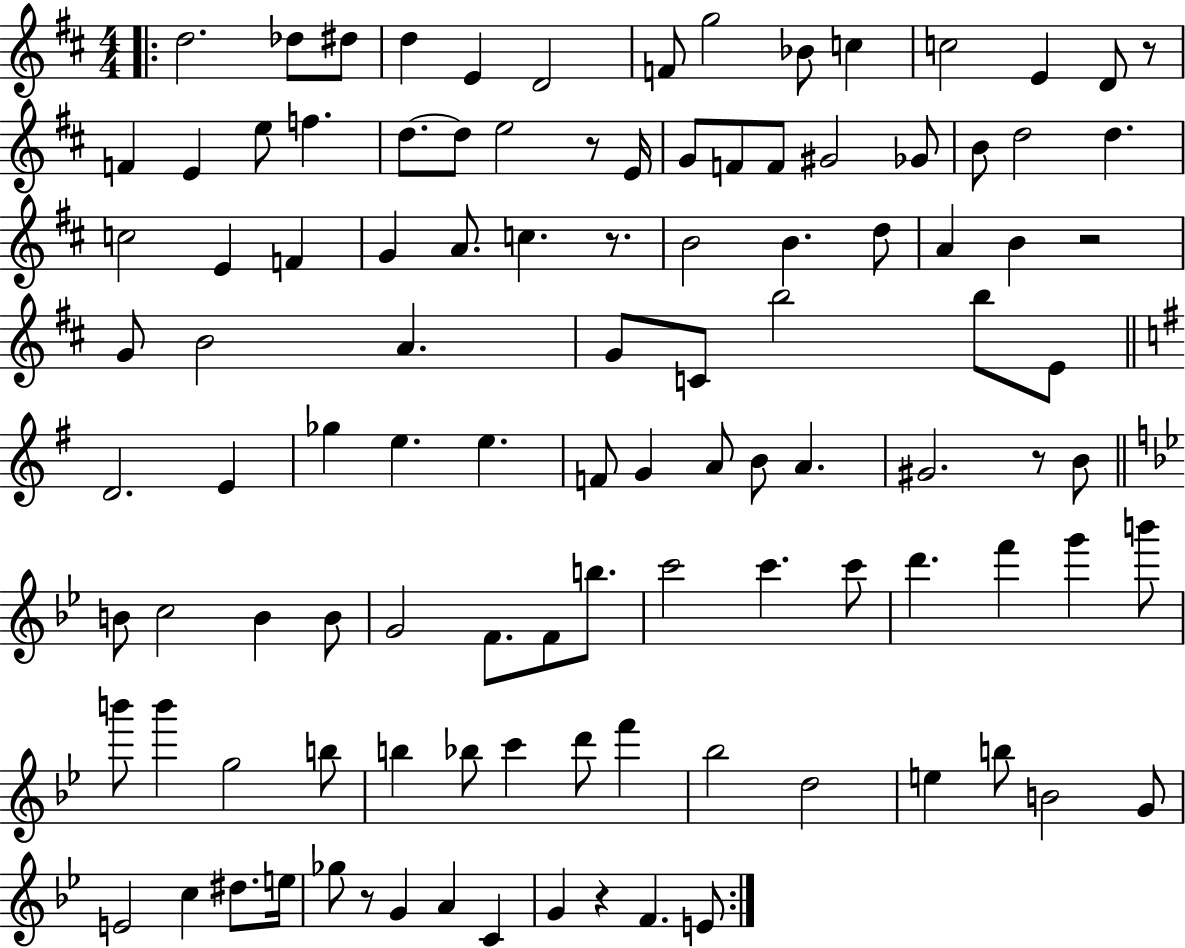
D5/h. Db5/e D#5/e D5/q E4/q D4/h F4/e G5/h Bb4/e C5/q C5/h E4/q D4/e R/e F4/q E4/q E5/e F5/q. D5/e. D5/e E5/h R/e E4/s G4/e F4/e F4/e G#4/h Gb4/e B4/e D5/h D5/q. C5/h E4/q F4/q G4/q A4/e. C5/q. R/e. B4/h B4/q. D5/e A4/q B4/q R/h G4/e B4/h A4/q. G4/e C4/e B5/h B5/e E4/e D4/h. E4/q Gb5/q E5/q. E5/q. F4/e G4/q A4/e B4/e A4/q. G#4/h. R/e B4/e B4/e C5/h B4/q B4/e G4/h F4/e. F4/e B5/e. C6/h C6/q. C6/e D6/q. F6/q G6/q B6/e B6/e B6/q G5/h B5/e B5/q Bb5/e C6/q D6/e F6/q Bb5/h D5/h E5/q B5/e B4/h G4/e E4/h C5/q D#5/e. E5/s Gb5/e R/e G4/q A4/q C4/q G4/q R/q F4/q. E4/e